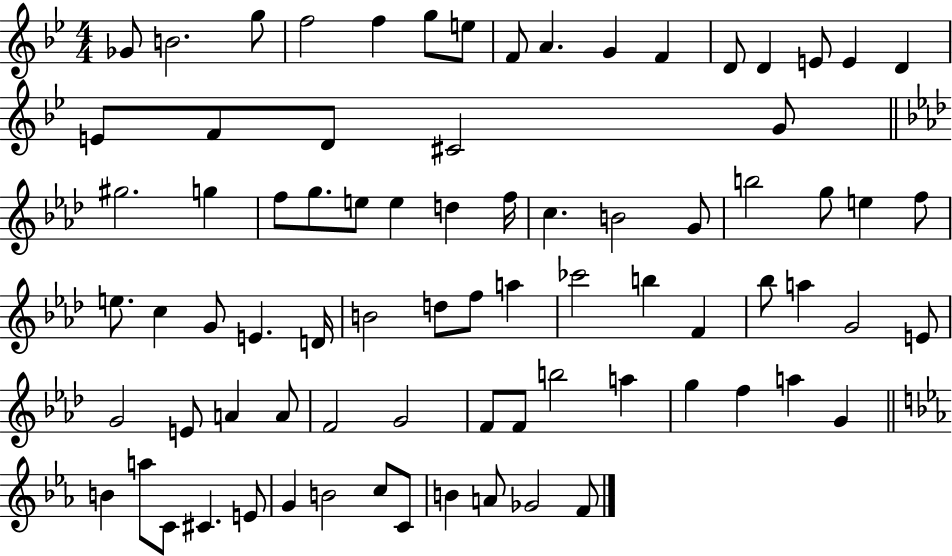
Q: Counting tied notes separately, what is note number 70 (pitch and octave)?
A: C#4